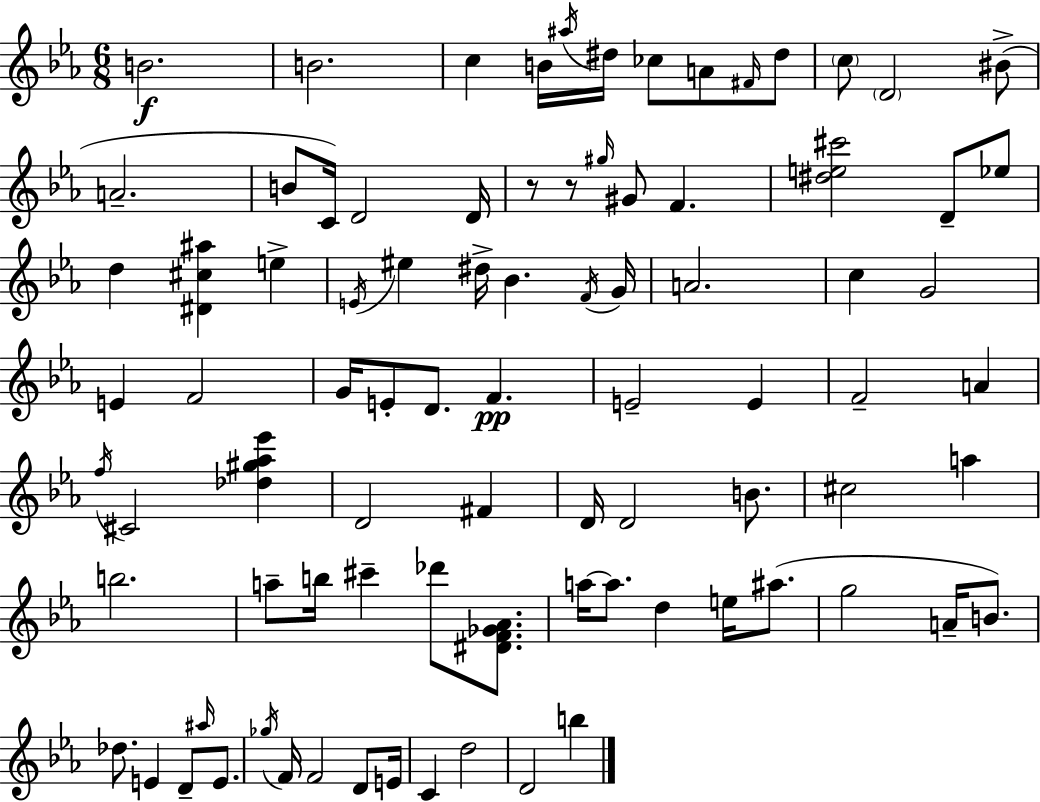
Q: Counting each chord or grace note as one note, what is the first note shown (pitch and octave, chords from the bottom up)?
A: B4